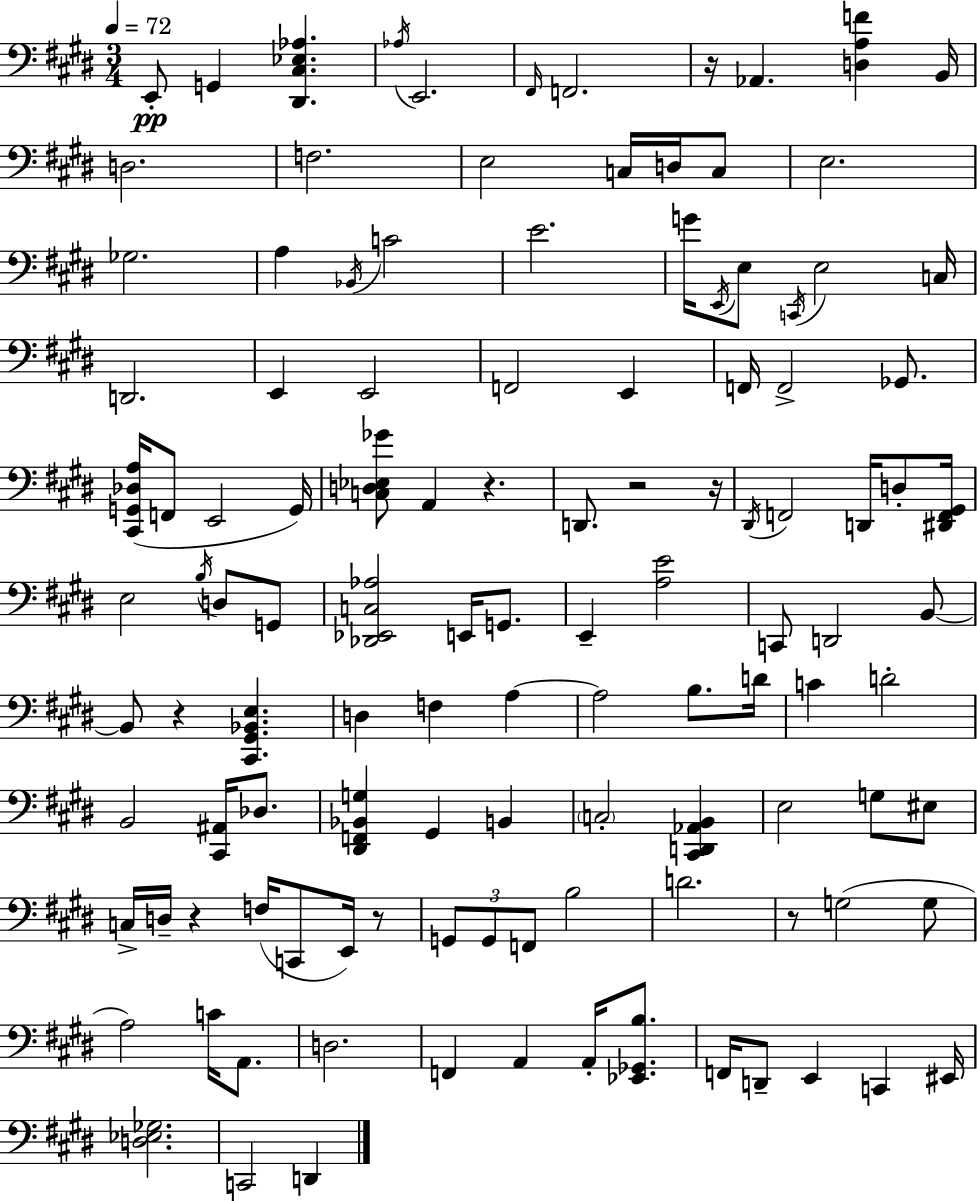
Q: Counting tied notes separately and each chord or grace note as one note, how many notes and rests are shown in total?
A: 117